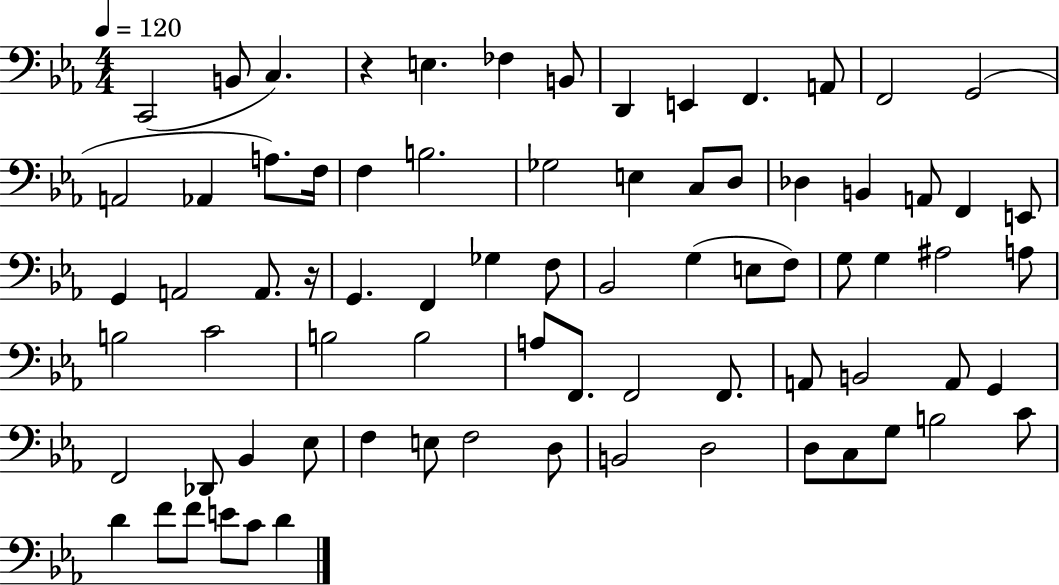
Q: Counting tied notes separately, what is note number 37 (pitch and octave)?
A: E3